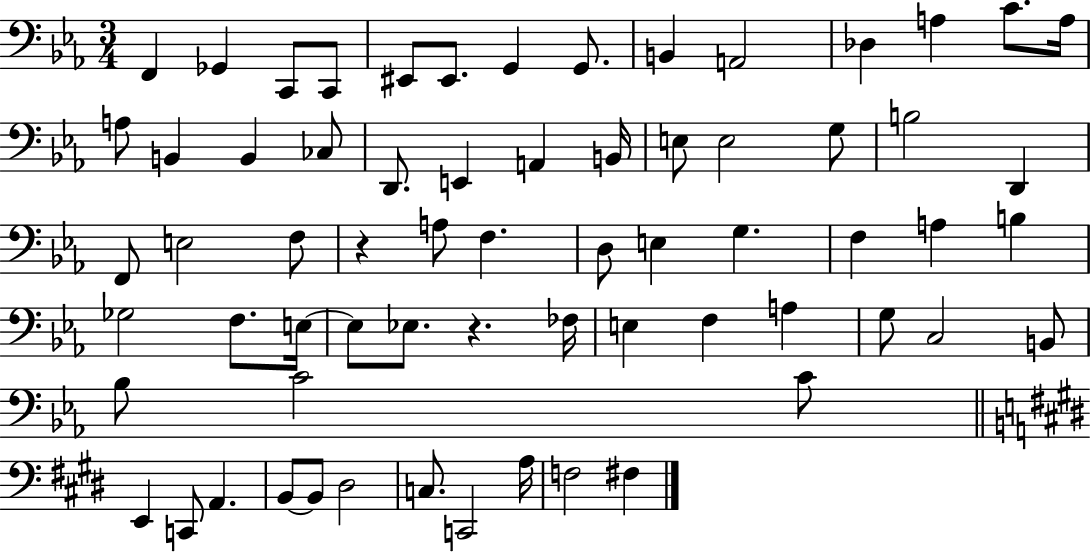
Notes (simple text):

F2/q Gb2/q C2/e C2/e E#2/e E#2/e. G2/q G2/e. B2/q A2/h Db3/q A3/q C4/e. A3/s A3/e B2/q B2/q Cb3/e D2/e. E2/q A2/q B2/s E3/e E3/h G3/e B3/h D2/q F2/e E3/h F3/e R/q A3/e F3/q. D3/e E3/q G3/q. F3/q A3/q B3/q Gb3/h F3/e. E3/s E3/e Eb3/e. R/q. Fb3/s E3/q F3/q A3/q G3/e C3/h B2/e Bb3/e C4/h C4/e E2/q C2/e A2/q. B2/e B2/e D#3/h C3/e. C2/h A3/s F3/h F#3/q